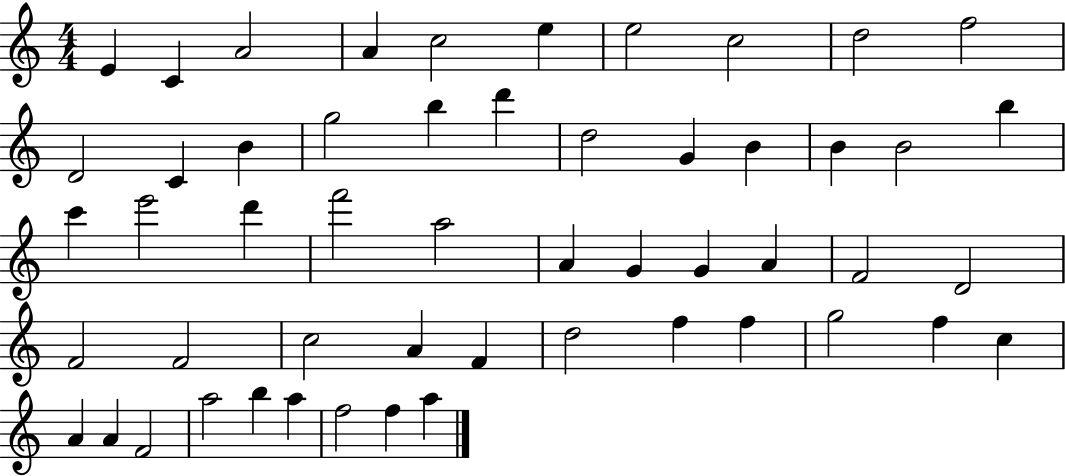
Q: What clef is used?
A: treble